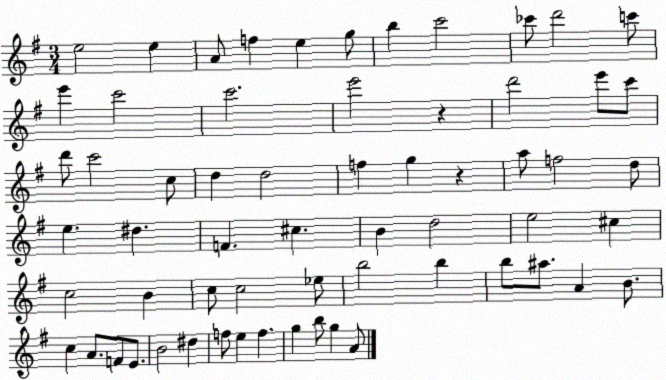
X:1
T:
M:3/4
L:1/8
K:G
e4 e2 | A =f2 e2 g | b2 c'4 | _c' d'4 =c' |
e'2 c'4 | c'6 | e'4 z2 | d'4 e' c' |
d' c'4 c | d2 d4 | =f2 g2 z2 | a =f4 d |
e3 ^d3 | =F3 ^c3 | B2 d4 | e4 ^c2 |
c4 B2 | c c4 _e | b4 b2 | b ^a3/2 =A2 B3/2 |
c2 A3/2 =F E3/2 | B4 ^d2 | =f e2 =f3 | g2 b g2 A |]